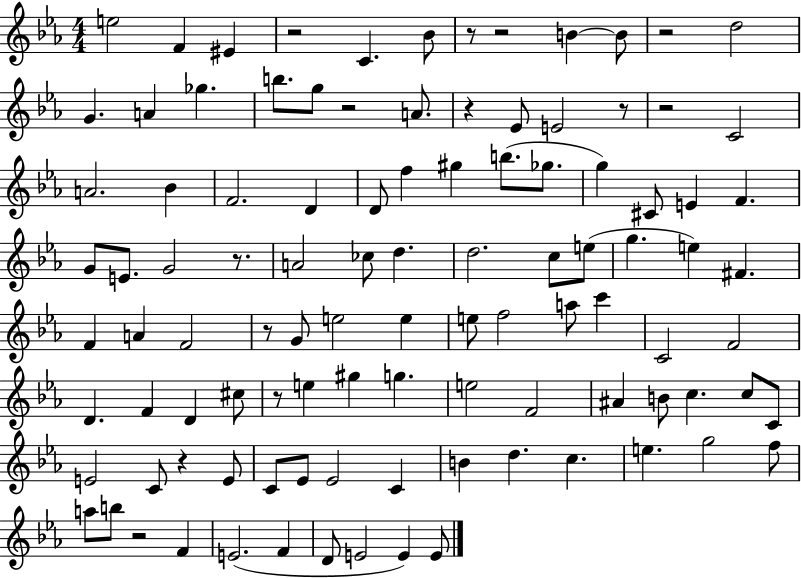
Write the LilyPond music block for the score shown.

{
  \clef treble
  \numericTimeSignature
  \time 4/4
  \key ees \major
  e''2 f'4 eis'4 | r2 c'4. bes'8 | r8 r2 b'4~ b'8 | r2 d''2 | \break g'4. a'4 ges''4. | b''8. g''8 r2 a'8. | r4 ees'8 e'2 r8 | r2 c'2 | \break a'2. bes'4 | f'2. d'4 | d'8 f''4 gis''4 b''8.( ges''8. | g''4) cis'8 e'4 f'4. | \break g'8 e'8. g'2 r8. | a'2 ces''8 d''4. | d''2. c''8 e''8( | g''4. e''4) fis'4. | \break f'4 a'4 f'2 | r8 g'8 e''2 e''4 | e''8 f''2 a''8 c'''4 | c'2 f'2 | \break d'4. f'4 d'4 cis''8 | r8 e''4 gis''4 g''4. | e''2 f'2 | ais'4 b'8 c''4. c''8 c'8 | \break e'2 c'8 r4 e'8 | c'8 ees'8 ees'2 c'4 | b'4 d''4. c''4. | e''4. g''2 f''8 | \break a''8 b''8 r2 f'4 | e'2.( f'4 | d'8 e'2 e'4) e'8 | \bar "|."
}